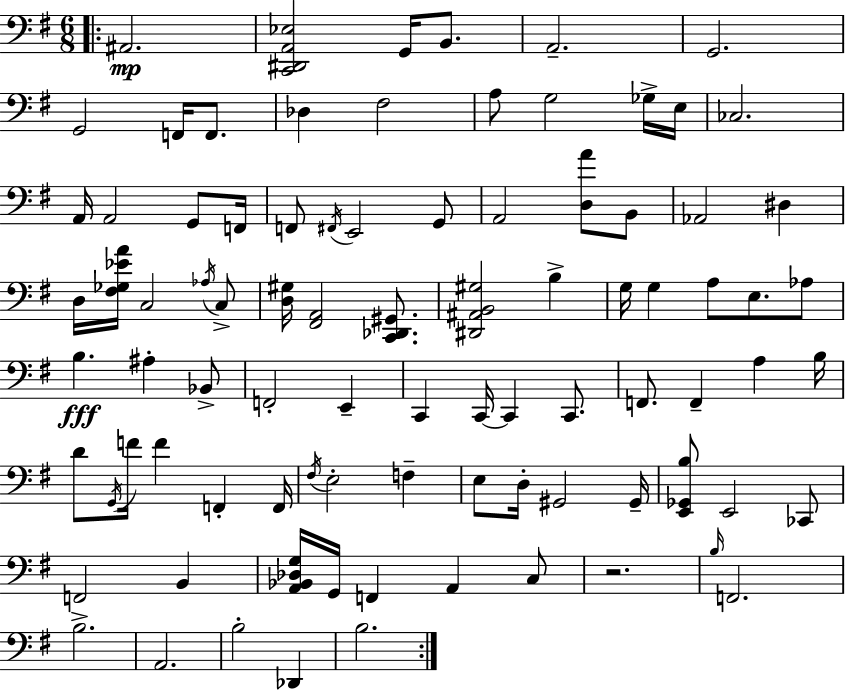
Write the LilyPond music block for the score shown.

{
  \clef bass
  \numericTimeSignature
  \time 6/8
  \key e \minor
  \repeat volta 2 { \bar ".|:" ais,2.\mp | <c, dis, a, ees>2 g,16 b,8. | a,2.-- | g,2. | \break g,2 f,16 f,8. | des4 fis2 | a8 g2 ges16-> e16 | ces2. | \break a,16 a,2 g,8 f,16 | f,8 \acciaccatura { fis,16 } e,2 g,8 | a,2 <d a'>8 b,8 | aes,2 dis4 | \break d16 <fis ges ees' a'>16 c2 \acciaccatura { aes16 } c8-> | <d gis>16 <fis, a,>2 <c, des, gis,>8. | <dis, ais, b, gis>2 b4-> | g16 g4 a8 e8. aes8 | \break b4.\fff ais4-. bes,8-> | f,2-. e,4-- | c,4 c,16~ c,4 c,8. | f,8. f,4-- a4 b16 | \break d'8 \acciaccatura { g,16 } f'16 f'4 f,4-. f,16 | \acciaccatura { fis16 } e2-. f4-- | e8 d16-. gis,2 gis,16-- | <e, ges, b>8 e,2 ces,8 | \break f,2 b,4 | <a, bes, des g>16 g,16 f,4 a,4 c8 | r2. | \grace { b16 } f,2. | \break b2.-> | a,2. | b2-. des,4 | b2. | \break }
}